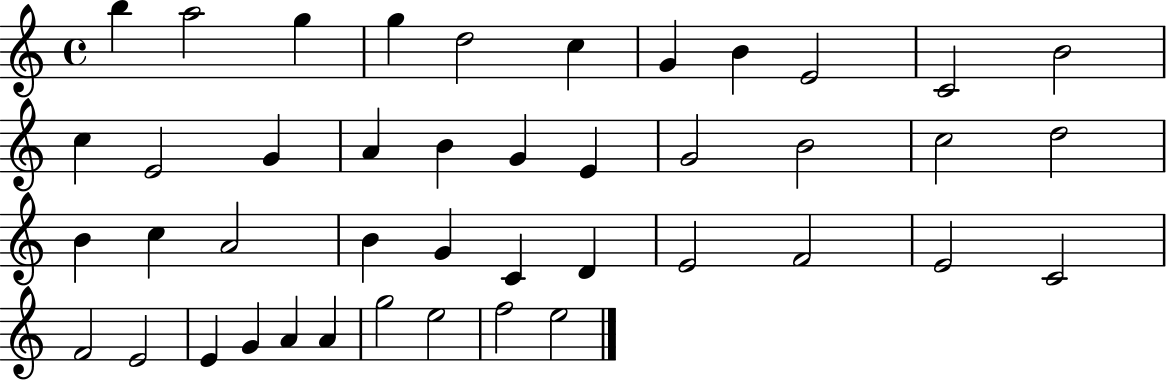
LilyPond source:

{
  \clef treble
  \time 4/4
  \defaultTimeSignature
  \key c \major
  b''4 a''2 g''4 | g''4 d''2 c''4 | g'4 b'4 e'2 | c'2 b'2 | \break c''4 e'2 g'4 | a'4 b'4 g'4 e'4 | g'2 b'2 | c''2 d''2 | \break b'4 c''4 a'2 | b'4 g'4 c'4 d'4 | e'2 f'2 | e'2 c'2 | \break f'2 e'2 | e'4 g'4 a'4 a'4 | g''2 e''2 | f''2 e''2 | \break \bar "|."
}